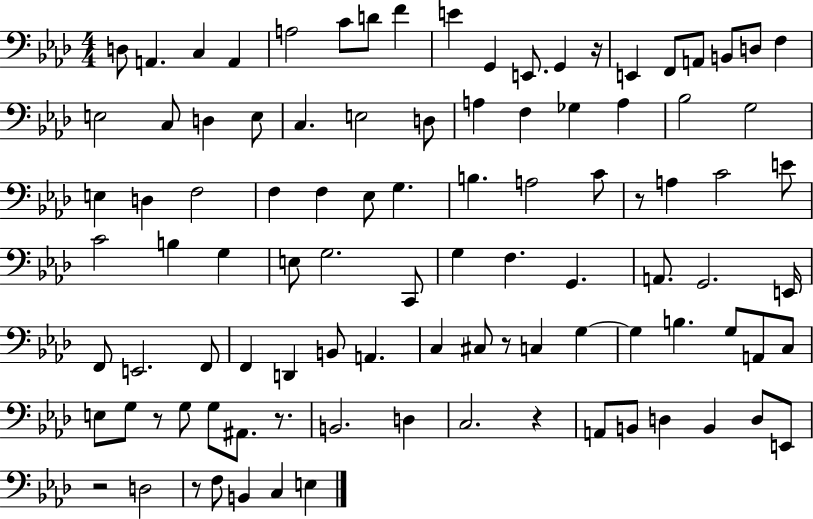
D3/e A2/q. C3/q A2/q A3/h C4/e D4/e F4/q E4/q G2/q E2/e. G2/q R/s E2/q F2/e A2/e B2/e D3/e F3/q E3/h C3/e D3/q E3/e C3/q. E3/h D3/e A3/q F3/q Gb3/q A3/q Bb3/h G3/h E3/q D3/q F3/h F3/q F3/q Eb3/e G3/q. B3/q. A3/h C4/e R/e A3/q C4/h E4/e C4/h B3/q G3/q E3/e G3/h. C2/e G3/q F3/q. G2/q. A2/e. G2/h. E2/s F2/e E2/h. F2/e F2/q D2/q B2/e A2/q. C3/q C#3/e R/e C3/q G3/q G3/q B3/q. G3/e A2/e C3/e E3/e G3/e R/e G3/e G3/e A#2/e. R/e. B2/h. D3/q C3/h. R/q A2/e B2/e D3/q B2/q D3/e E2/e R/h D3/h R/e F3/e B2/q C3/q E3/q